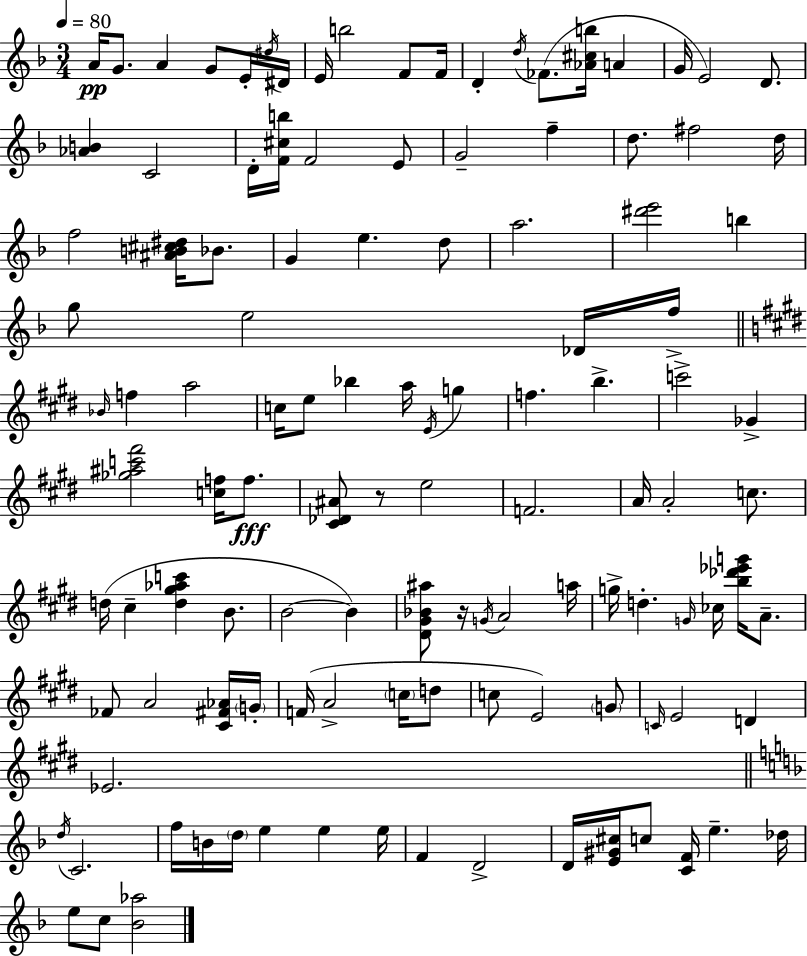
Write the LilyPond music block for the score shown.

{
  \clef treble
  \numericTimeSignature
  \time 3/4
  \key d \minor
  \tempo 4 = 80
  a'16\pp g'8. a'4 g'8 e'16-. \acciaccatura { dis''16 } dis'16 | e'16 b''2 f'8 f'16 | d'4-. \acciaccatura { d''16 }( fes'8. <aes' cis'' b''>16 a'4 | g'16 e'2) d'8. | \break <aes' b'>4 c'2 | d'16-. <f' cis'' b''>16 f'2 e'8 | g'2-- f''4-- | d''8. fis''2 d''16 | \break f''2 <ais' b' cis'' dis''>16 bes'8. | g'4 e''4. d''8 | a''2. | <dis''' e'''>2 b''4 | \break g''8 e''2 des'16 f''16-> | \bar "||" \break \key e \major \grace { bes'16 } f''4 a''2 | c''16 e''8 bes''4 a''16 \acciaccatura { e'16 } g''4 | f''4. b''4.-> | c'''2-> ges'4-> | \break <ges'' ais'' c''' fis'''>2 <c'' f''>16 f''8.\fff | <cis' des' ais'>8 r8 e''2 | f'2. | a'16 a'2-. c''8. | \break d''16( cis''4-- <d'' gis'' aes'' c'''>4 b'8. | b'2~ b'4) | <dis' gis' bes' ais''>8 r16 \acciaccatura { g'16 } a'2 a''16 | g''16-> d''4.-. \grace { g'16 } ces''16 <b'' des''' ees''' g'''>16 a'8.-- | \break fes'8 a'2 <cis' fis' aes'>16 \parenthesize g'16-. | f'16( a'2-> \parenthesize c''16 d''8 | c''8 e'2) \parenthesize g'8 | \grace { c'16 } e'2 d'4 | \break ees'2. | \bar "||" \break \key f \major \acciaccatura { d''16 } c'2. | f''16 b'16 \parenthesize d''16 e''4 e''4 e''16 | f'4 d'2-> | d'16 <e' gis' cis''>16 c''8 <c' f'>16 e''4.-- des''16 | \break e''8 c''8 <bes' aes''>2 | \bar "|."
}